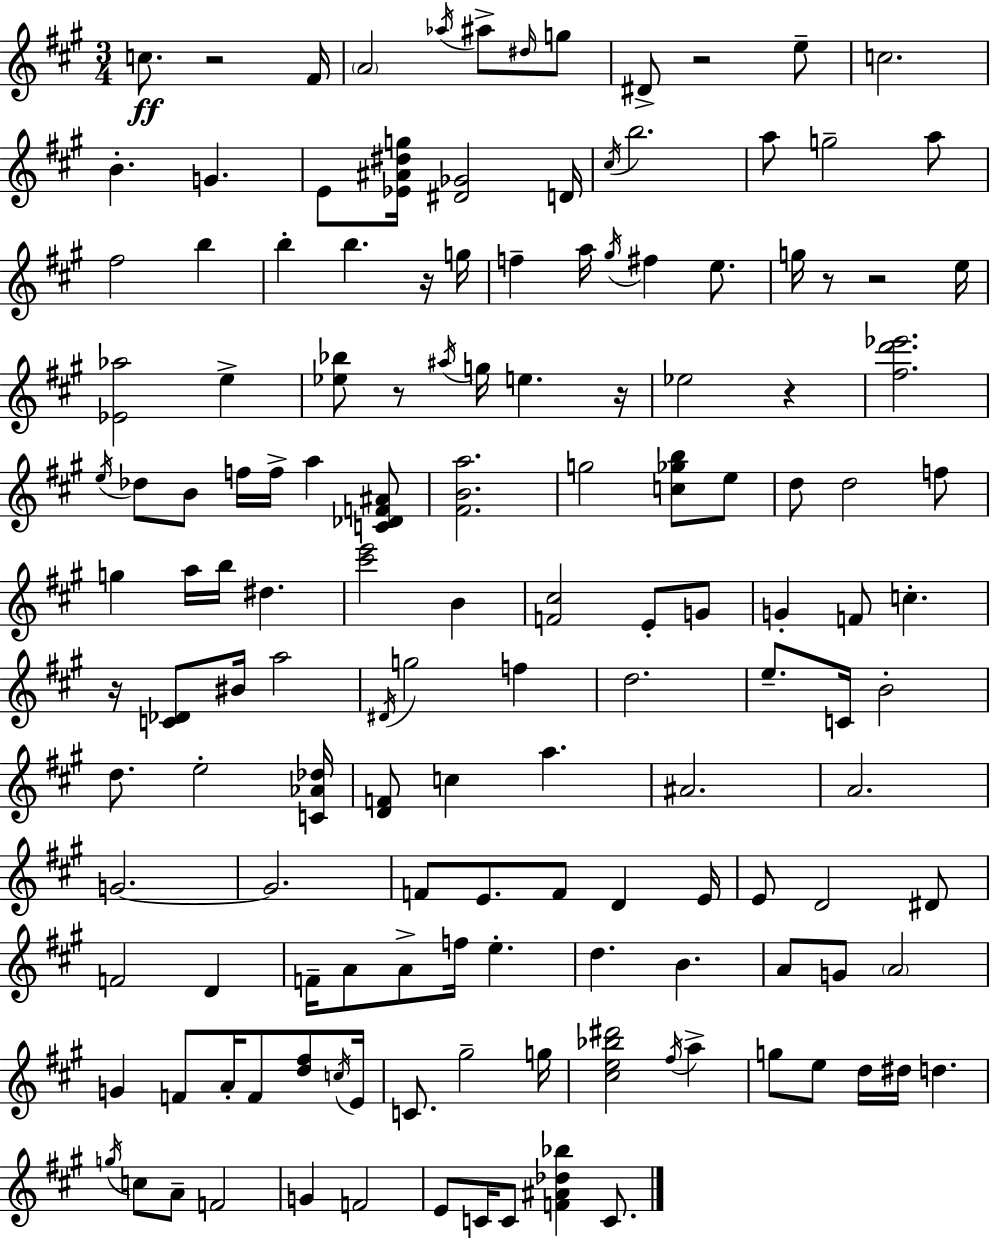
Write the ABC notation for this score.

X:1
T:
M:3/4
L:1/8
K:A
!ff!=c3/2 z4 F/2 | A4 {/_a/2} !accent!^a {^d/2} =g | !accent!^D z4 !tenuto!e | =c6 |
.B3 =G3 | E [_E^A^d=g]/2 [^D_G]4 =D/2 | {/c/2} b6 | a !tenuto!=g4 a |
f4 b2 | .b2 b3 z/2 =g/2 | !tenuto!=f2 a/2 {/g/2} ^f2 e3/2 | =g/2 z z4 e/2 |
[_E_a]4 !accent!=e2 | [_e_b] z {/^a/2} =g/2 =e3 z/2 | _e4 z2 | [fd'_e']6 |
{/e/2} _d B =f/2 !accent!=f/2 a2 [=C_D=F^A] | [FBa]6 | =g4 [=c_gb] e | d d4 =f |
=g2 a/2 b/2 ^d3 | [c'e']4 B2 | [=Fc]4 .E =G | .=G2 =F .=c3 |
z/2 [=C_D] ^B/2 a4 | {/^D/2} =g4 =f2 | d6 | !tenuto!e3/2 =C/2 .B4 |
d3/2 .e4 [=C_A_d]/2 | [D=F] =c2 a3 | ^A6 | A6 |
=G6- | =G6 | =F E3/2 =F D2 E/2 | E D4 ^D |
=F4 D2 | !tenuto!=F/2 A !accent!A =f/2 .e3 | d3 B3 | A =G A4 |
=G2 =F .A/2 =F [d^f] {/=c/2} E/2 | =C3/2 !tenuto!g4 =g/2 | [ce_b^d']4 {/f/2} !accent!a2 | =g e d/2 ^d/2 =d3 |
{/=g/2} =c !tenuto!A =F4 | =G2 =F4 | E =C/2 =C [=F^A_d_b]2 =C3/2 |]